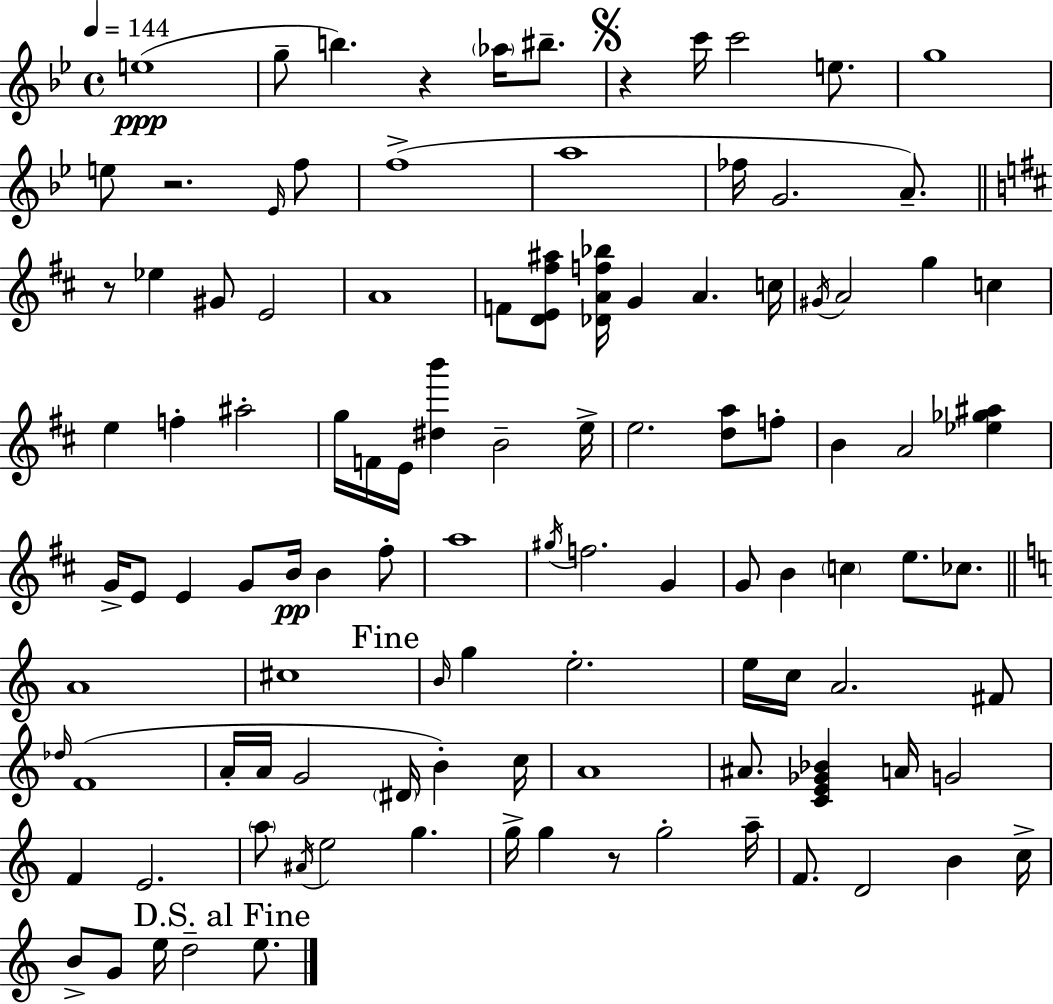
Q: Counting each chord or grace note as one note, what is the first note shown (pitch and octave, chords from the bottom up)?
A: E5